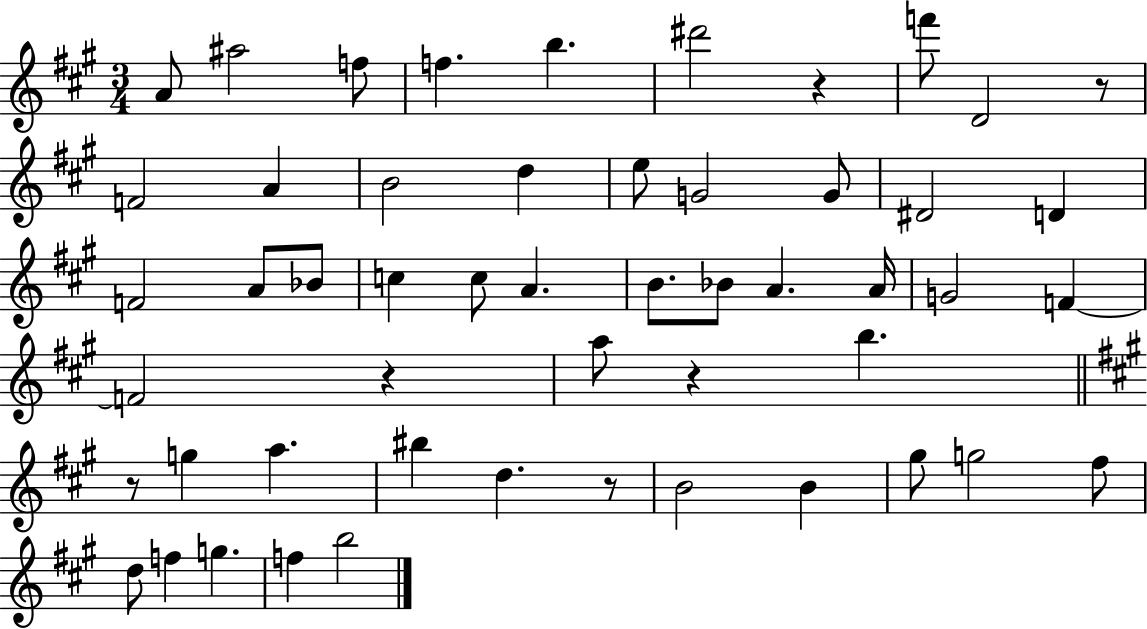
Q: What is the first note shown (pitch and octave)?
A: A4